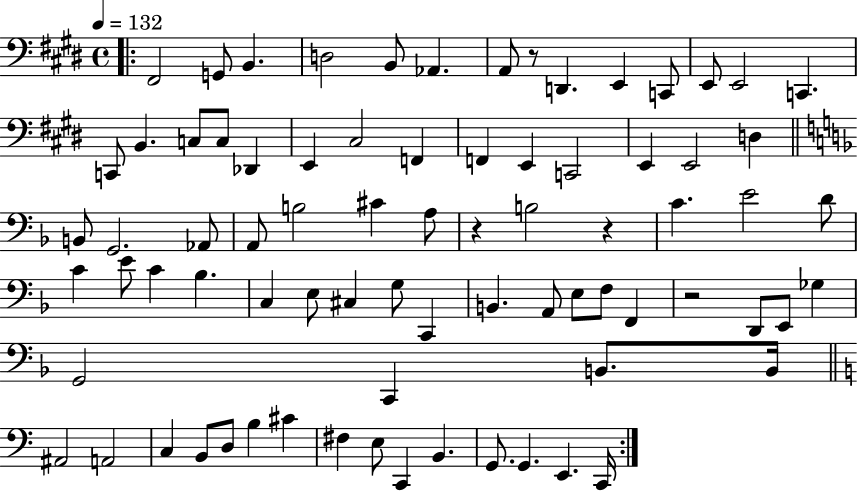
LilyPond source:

{
  \clef bass
  \time 4/4
  \defaultTimeSignature
  \key e \major
  \tempo 4 = 132
  \repeat volta 2 { \bar ".|:" fis,2 g,8 b,4. | d2 b,8 aes,4. | a,8 r8 d,4. e,4 c,8 | e,8 e,2 c,4. | \break c,8 b,4. c8 c8 des,4 | e,4 cis2 f,4 | f,4 e,4 c,2 | e,4 e,2 d4 | \break \bar "||" \break \key d \minor b,8 g,2. aes,8 | a,8 b2 cis'4 a8 | r4 b2 r4 | c'4. e'2 d'8 | \break c'4 e'8 c'4 bes4. | c4 e8 cis4 g8 c,4 | b,4. a,8 e8 f8 f,4 | r2 d,8 e,8 ges4 | \break g,2 c,4 b,8. b,16 | \bar "||" \break \key c \major ais,2 a,2 | c4 b,8 d8 b4 cis'4 | fis4 e8 c,4 b,4. | g,8. g,4. e,4. c,16 | \break }
}